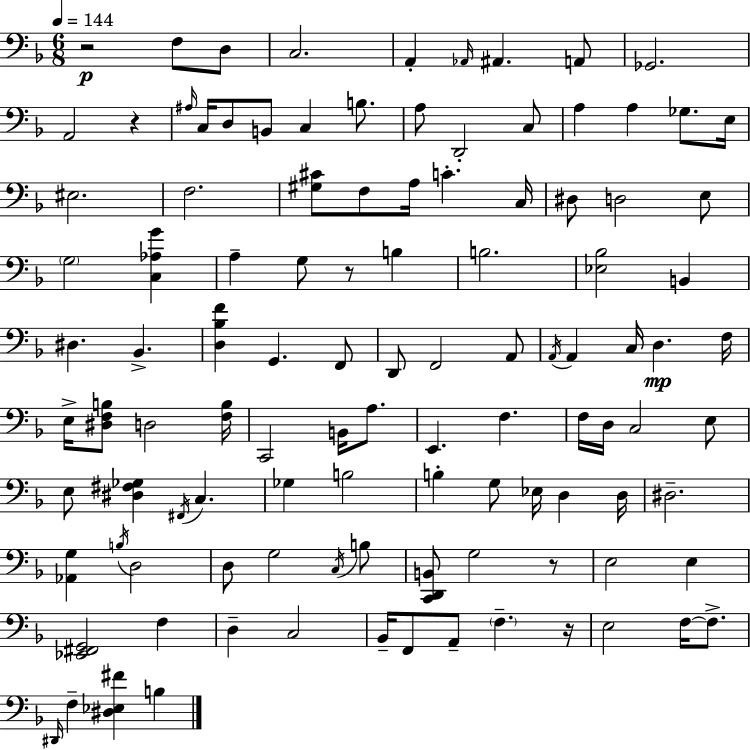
R/h F3/e D3/e C3/h. A2/q {Ab2/s} A#2/q. A2/e Gb2/h. A2/h R/q {A#3/s} C3/s D3/e B2/e C3/q B3/e. A3/e D2/h C3/e A3/q A3/q Gb3/e. E3/s E#3/h. F3/h. [G#3,C#4]/e F3/e A3/s C4/q. C3/s D#3/e D3/h E3/e G3/h [C3,Ab3,G4]/q A3/q G3/e R/e B3/q B3/h. [Eb3,Bb3]/h B2/q D#3/q. Bb2/q. [D3,Bb3,F4]/q G2/q. F2/e D2/e F2/h A2/e {A2/s} A2/q C3/s D3/q. F3/s E3/s [D#3,F3,B3]/e D3/h [F3,B3]/s C2/h B2/s A3/e. E2/q. F3/q. F3/s D3/s C3/h E3/e E3/e [D#3,F#3,Gb3]/q {F#2/s} C3/q. Gb3/q B3/h B3/q G3/e Eb3/s D3/q D3/s D#3/h. [Ab2,G3]/q {B3/s} D3/h D3/e G3/h {C3/s} B3/e [C2,D2,B2]/e G3/h R/e E3/h E3/q [Eb2,F#2,G2]/h F3/q D3/q C3/h Bb2/s F2/e A2/e F3/q. R/s E3/h F3/s F3/e. {D#2/s} F3/q [D#3,Eb3,F#4]/q B3/q